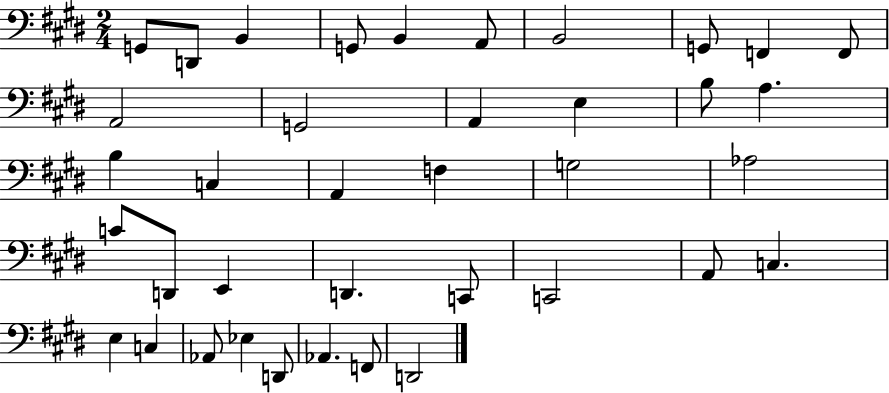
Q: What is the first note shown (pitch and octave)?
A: G2